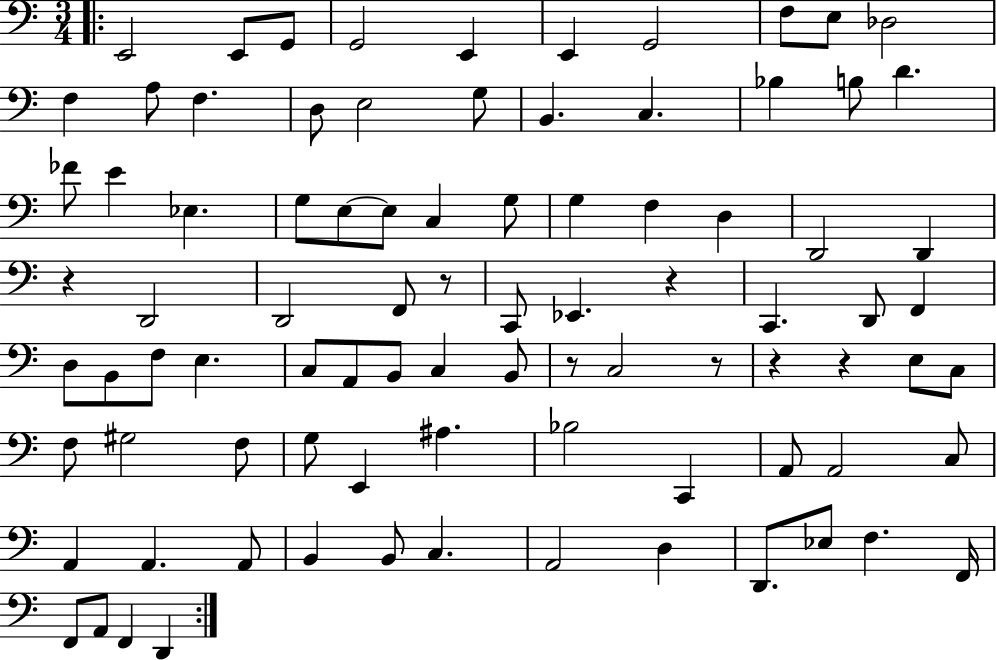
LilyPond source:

{
  \clef bass
  \numericTimeSignature
  \time 3/4
  \key c \major
  \repeat volta 2 { \bar ".|:" e,2 e,8 g,8 | g,2 e,4 | e,4 g,2 | f8 e8 des2 | \break f4 a8 f4. | d8 e2 g8 | b,4. c4. | bes4 b8 d'4. | \break fes'8 e'4 ees4. | g8 e8~ e8 c4 g8 | g4 f4 d4 | d,2 d,4 | \break r4 d,2 | d,2 f,8 r8 | c,8 ees,4. r4 | c,4. d,8 f,4 | \break d8 b,8 f8 e4. | c8 a,8 b,8 c4 b,8 | r8 c2 r8 | r4 r4 e8 c8 | \break f8 gis2 f8 | g8 e,4 ais4. | bes2 c,4 | a,8 a,2 c8 | \break a,4 a,4. a,8 | b,4 b,8 c4. | a,2 d4 | d,8. ees8 f4. f,16 | \break f,8 a,8 f,4 d,4 | }
}